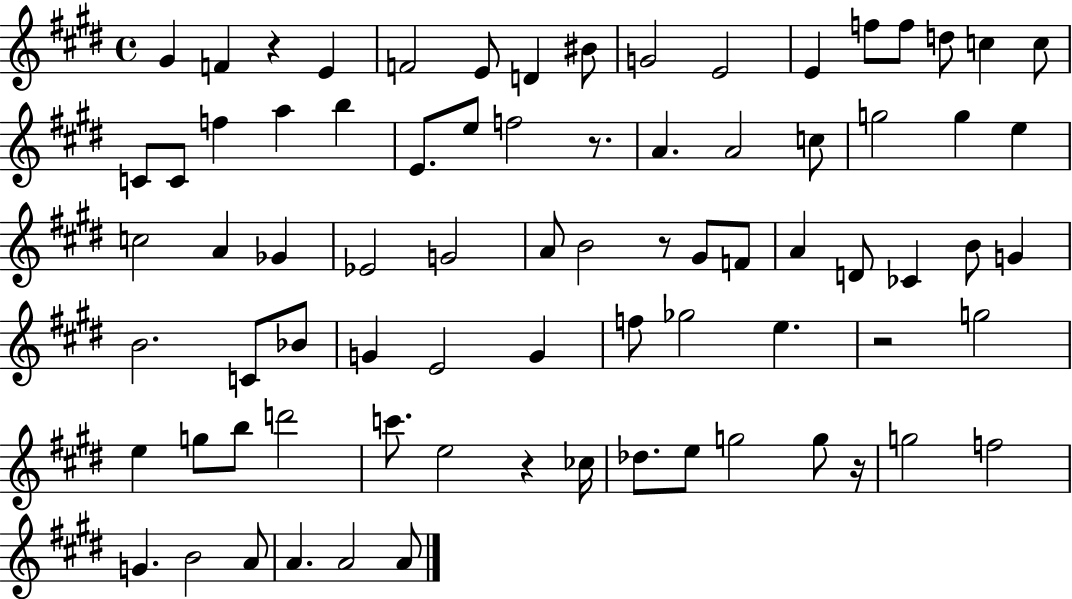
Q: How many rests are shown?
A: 6